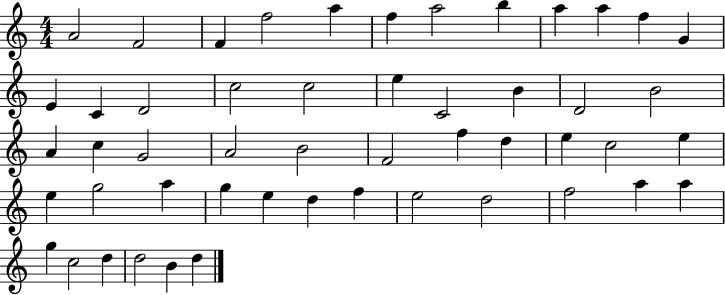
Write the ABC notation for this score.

X:1
T:
M:4/4
L:1/8
K:C
A4 F4 | F2 f4 a2 | f2 a4 b2 | a2 a2 f2 G2 |
E2 C2 D4 | c4 c4 | e2 C4 B2 | D4 B4 |
A2 c2 G4 | A4 B4 | F4 f2 d2 | e2 c4 e2 |
e2 g4 a2 | g2 e2 d2 f2 | e4 d4 | f4 a2 a2 |
g2 c4 d2 | d4 B2 d2 |]